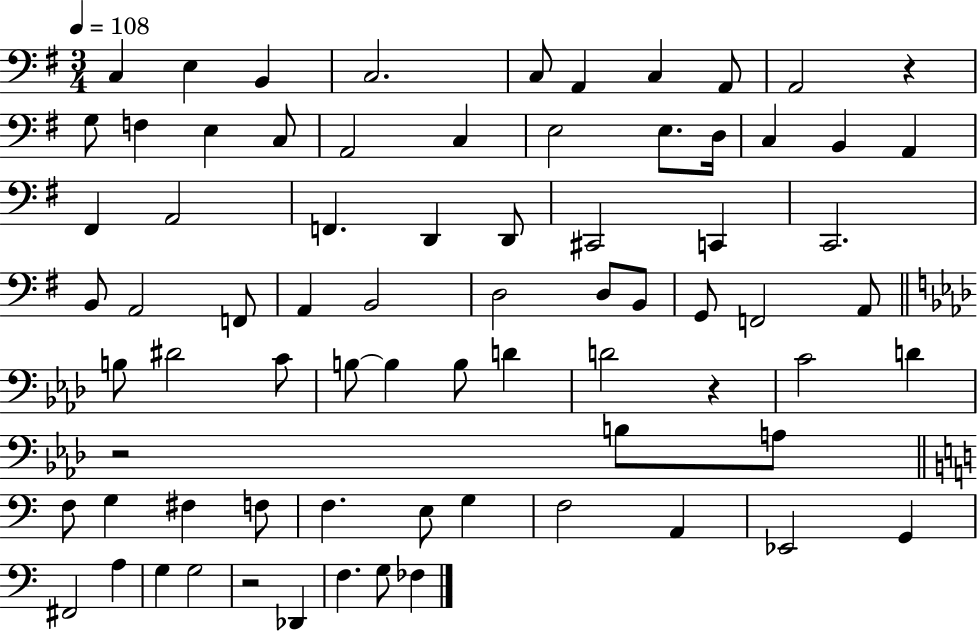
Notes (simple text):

C3/q E3/q B2/q C3/h. C3/e A2/q C3/q A2/e A2/h R/q G3/e F3/q E3/q C3/e A2/h C3/q E3/h E3/e. D3/s C3/q B2/q A2/q F#2/q A2/h F2/q. D2/q D2/e C#2/h C2/q C2/h. B2/e A2/h F2/e A2/q B2/h D3/h D3/e B2/e G2/e F2/h A2/e B3/e D#4/h C4/e B3/e B3/q B3/e D4/q D4/h R/q C4/h D4/q R/h B3/e A3/e F3/e G3/q F#3/q F3/e F3/q. E3/e G3/q F3/h A2/q Eb2/h G2/q F#2/h A3/q G3/q G3/h R/h Db2/q F3/q. G3/e Fb3/q